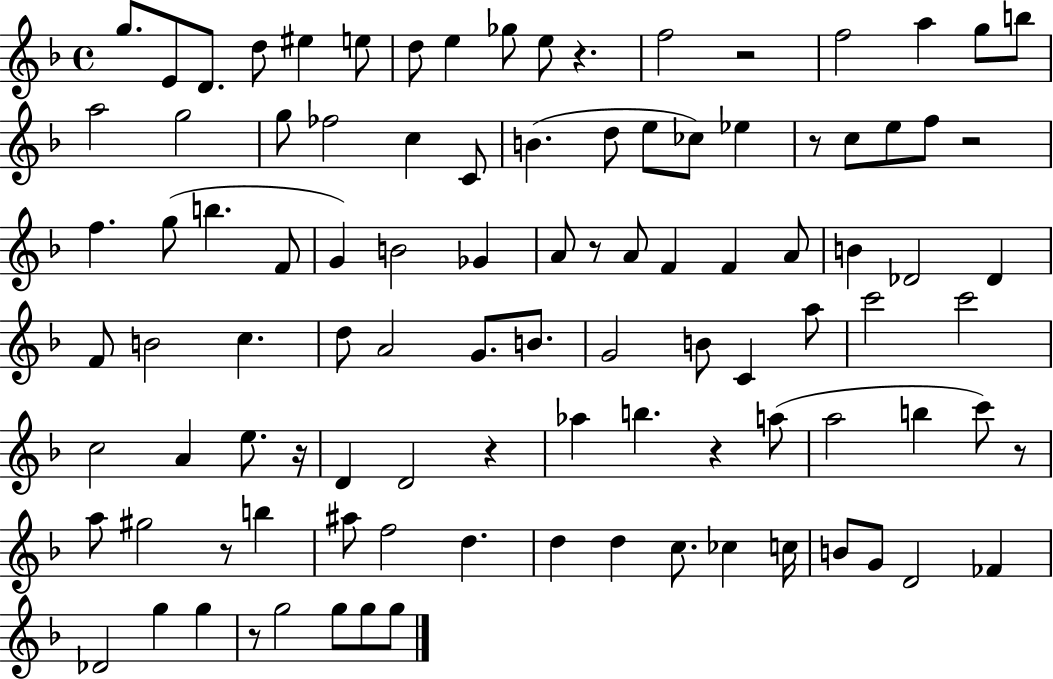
X:1
T:
M:C
L:1/8
K:F
g3/2 E D3/2 d ^e2 =e | d e2 _g e z3 | f4 z4 | f4 a2 g =b |
a4 g4 | g _f4 c2 C | (=B3 d e _c) _e2 | z c e f z4 |
f3 (g =b3 F | G2) =B4 _G2 | A z A F2 F2 A | =B2 _D4 _D2 |
F =B4 c3 | d A4 G3/2 =B3/2 | G4 =B C2 a | c'4 c'4 |
c4 A2 e3/2 z/2 | D2 D4 z2 | _a2 =b3 z2 (=a | a4 =b2 c') z |
a ^g4 z =b2 | ^a f4 d3 | d2 d2 c3/2 _c2 =c/2 | =B G D4 _F2 |
_D4 g2 g2 | z g4 g g g |]